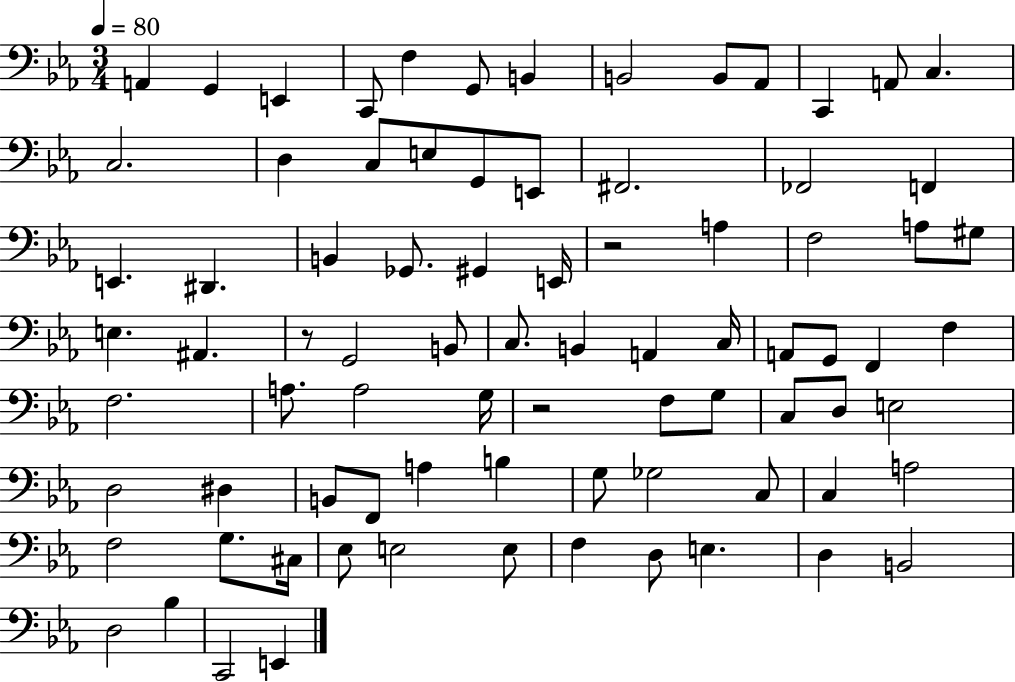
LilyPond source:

{
  \clef bass
  \numericTimeSignature
  \time 3/4
  \key ees \major
  \tempo 4 = 80
  a,4 g,4 e,4 | c,8 f4 g,8 b,4 | b,2 b,8 aes,8 | c,4 a,8 c4. | \break c2. | d4 c8 e8 g,8 e,8 | fis,2. | fes,2 f,4 | \break e,4. dis,4. | b,4 ges,8. gis,4 e,16 | r2 a4 | f2 a8 gis8 | \break e4. ais,4. | r8 g,2 b,8 | c8. b,4 a,4 c16 | a,8 g,8 f,4 f4 | \break f2. | a8. a2 g16 | r2 f8 g8 | c8 d8 e2 | \break d2 dis4 | b,8 f,8 a4 b4 | g8 ges2 c8 | c4 a2 | \break f2 g8. cis16 | ees8 e2 e8 | f4 d8 e4. | d4 b,2 | \break d2 bes4 | c,2 e,4 | \bar "|."
}